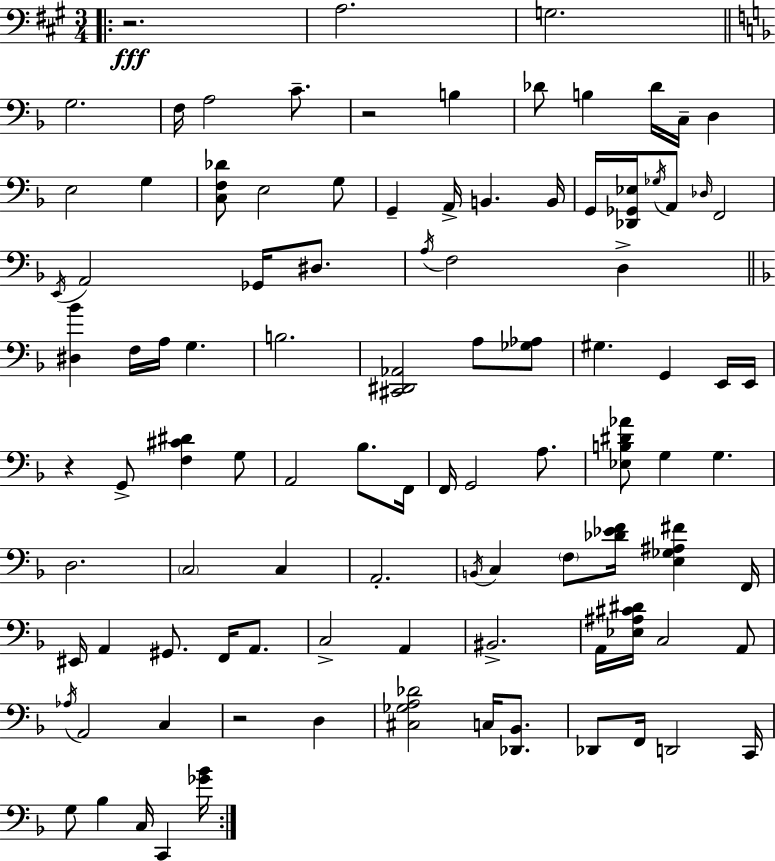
R/h. A3/h. G3/h. G3/h. F3/s A3/h C4/e. R/h B3/q Db4/e B3/q Db4/s C3/s D3/q E3/h G3/q [C3,F3,Db4]/e E3/h G3/e G2/q A2/s B2/q. B2/s G2/s [Db2,Gb2,Eb3]/s {Gb3/s} A2/e {Db3/s} F2/h {E2/s} A2/h Gb2/s D#3/e. {A3/s} F3/h D3/q [D#3,Bb4]/q F3/s A3/s G3/q. B3/h. [C#2,D#2,Ab2]/h A3/e [Gb3,Ab3]/e G#3/q. G2/q E2/s E2/s R/q G2/e [F3,C#4,D#4]/q G3/e A2/h Bb3/e. F2/s F2/s G2/h A3/e. [Eb3,B3,D#4,Ab4]/e G3/q G3/q. D3/h. C3/h C3/q A2/h. {B2/s} C3/q F3/e [Db4,Eb4,F4]/s [E3,Gb3,A#3,F#4]/q F2/s E#2/s A2/q G#2/e. F2/s A2/e. C3/h A2/q B#2/h. A2/s [Eb3,A#3,C#4,D#4]/s C3/h A2/e {Ab3/s} A2/h C3/q R/h D3/q [C#3,Gb3,A3,Db4]/h C3/s [Db2,Bb2]/e. Db2/e F2/s D2/h C2/s G3/e Bb3/q C3/s C2/q [Gb4,Bb4]/s